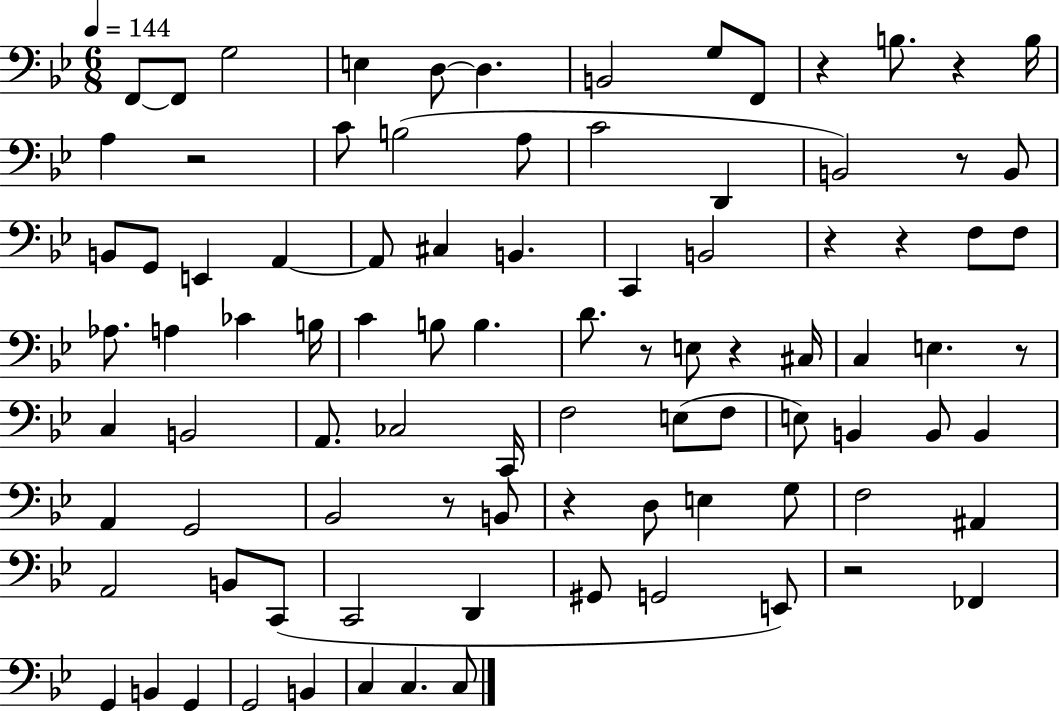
X:1
T:
M:6/8
L:1/8
Q:1/4=144
K:Bb clef=bass
F,,- F,, G,4 | =E,2 D,- D,3 | =B,,4 G, F,, | z2 =B,3/2 z2 =B,/2 |
A,2 z4 | C (=B,4 A, | C4 D,,2 | =B,,4) z =B,, |
=B,, G,, =E,,2 A,,2- | A,, ^C,2 =B,,3 | C,,2 =B,,4 | z2 z2 F, F, |
_A,3/2 =A,2 _C2 =B,/2 | C2 =B, =B,3 | D3/2 z =E, z2 ^C,/2 | C,2 =E,3 z |
C,2 =B,,4 | A,,3/2 _C,4 =C,,/2 | F,4 (=E, F, | =E,) =B,,2 =B,, =B,,2 |
A,,2 G,,4 | B,,4 z =B,, | z2 D, =E,2 G, | F,4 ^A,,2 |
A,,4 =B,, (C,, | C,,4 D,,2 | ^G,, =G,,4 =E,,) | z4 _F,,2 |
G,,2 =B,,2 G,,2 | G,,4 =B,,2 | C,2 C,3 C, |]